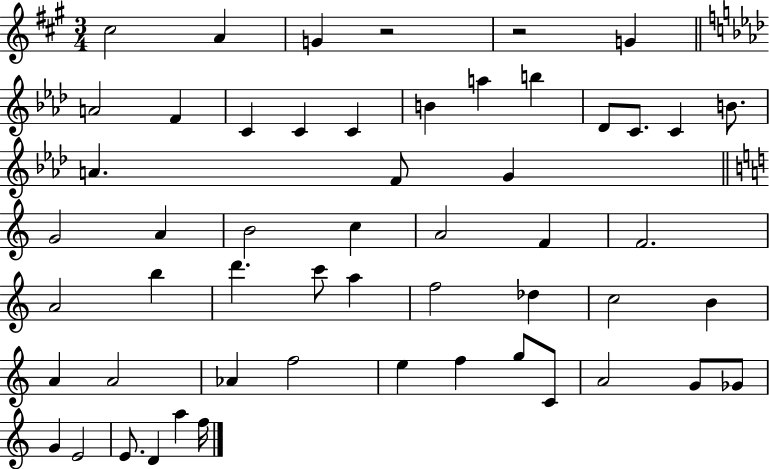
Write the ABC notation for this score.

X:1
T:
M:3/4
L:1/8
K:A
c4 A2 | =G2 z4 | z4 =G2 ||
K:Fm
=A4 F2 | C2 C2 C2 | =B2 =a2 =b2 | D C3/2 C2 =B3/2 |
=A3 F G2 ||
K:C
G4 A2 | B4 c2 | A4 F2 | F6 |
A4 b2 | d'3 c' a2 | f4 _d2 | c4 B2 |
A2 A4 | _A2 f4 | e2 f2 g C | A4 G _G |
G2 E4 | E3/2 D2 a2 f/2 |]